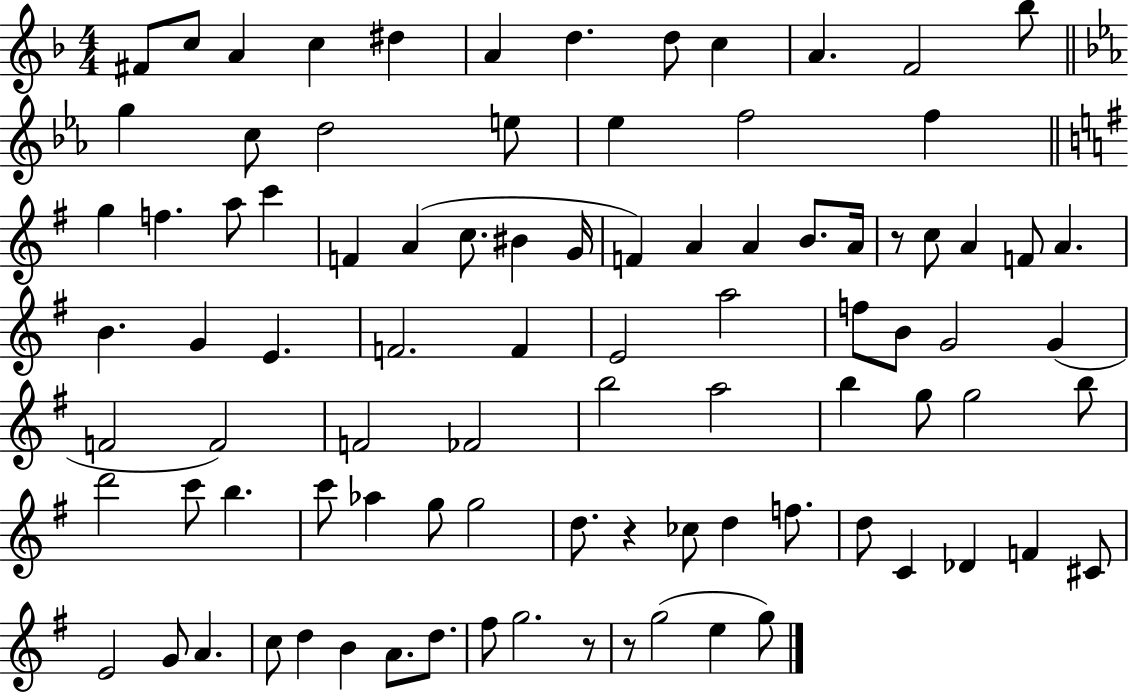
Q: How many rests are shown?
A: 4